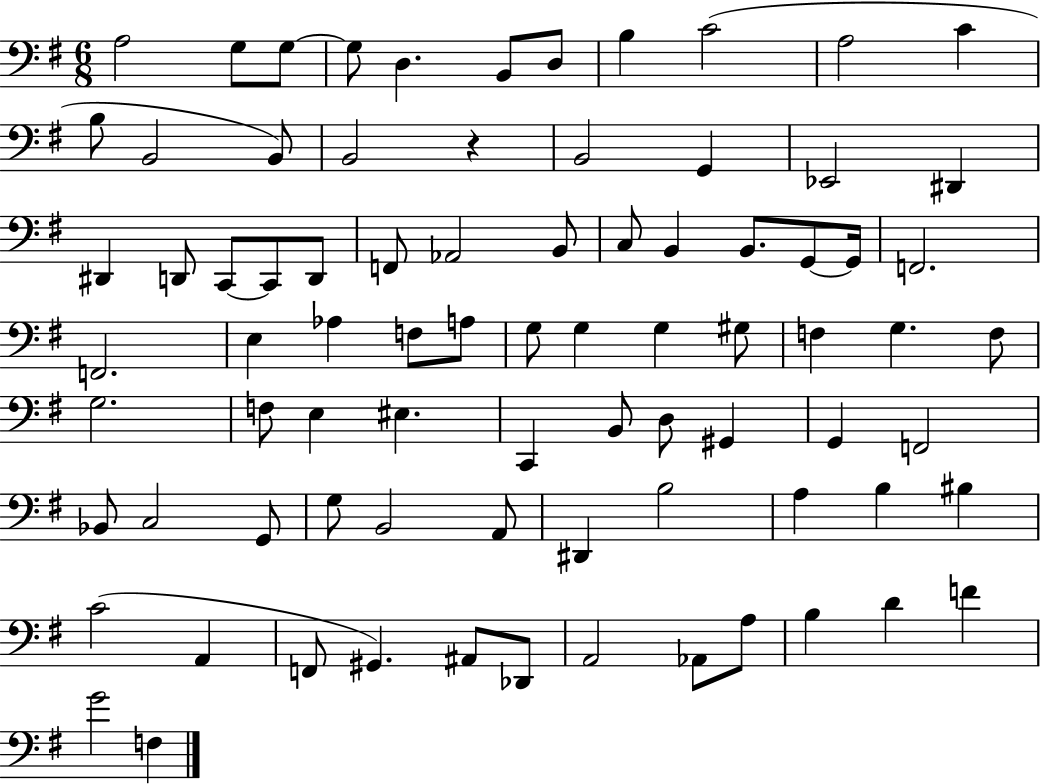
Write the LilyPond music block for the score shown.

{
  \clef bass
  \numericTimeSignature
  \time 6/8
  \key g \major
  a2 g8 g8~ | g8 d4. b,8 d8 | b4 c'2( | a2 c'4 | \break b8 b,2 b,8) | b,2 r4 | b,2 g,4 | ees,2 dis,4 | \break dis,4 d,8 c,8~ c,8 d,8 | f,8 aes,2 b,8 | c8 b,4 b,8. g,8~ g,16 | f,2. | \break f,2. | e4 aes4 f8 a8 | g8 g4 g4 gis8 | f4 g4. f8 | \break g2. | f8 e4 eis4. | c,4 b,8 d8 gis,4 | g,4 f,2 | \break bes,8 c2 g,8 | g8 b,2 a,8 | dis,4 b2 | a4 b4 bis4 | \break c'2( a,4 | f,8 gis,4.) ais,8 des,8 | a,2 aes,8 a8 | b4 d'4 f'4 | \break g'2 f4 | \bar "|."
}